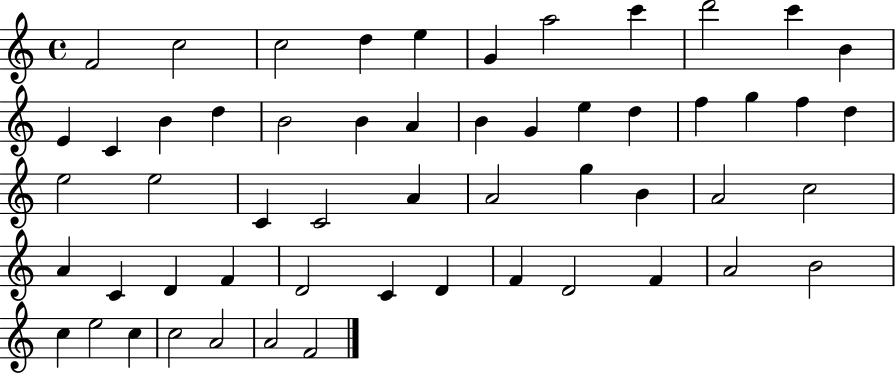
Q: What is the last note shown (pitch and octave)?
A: F4